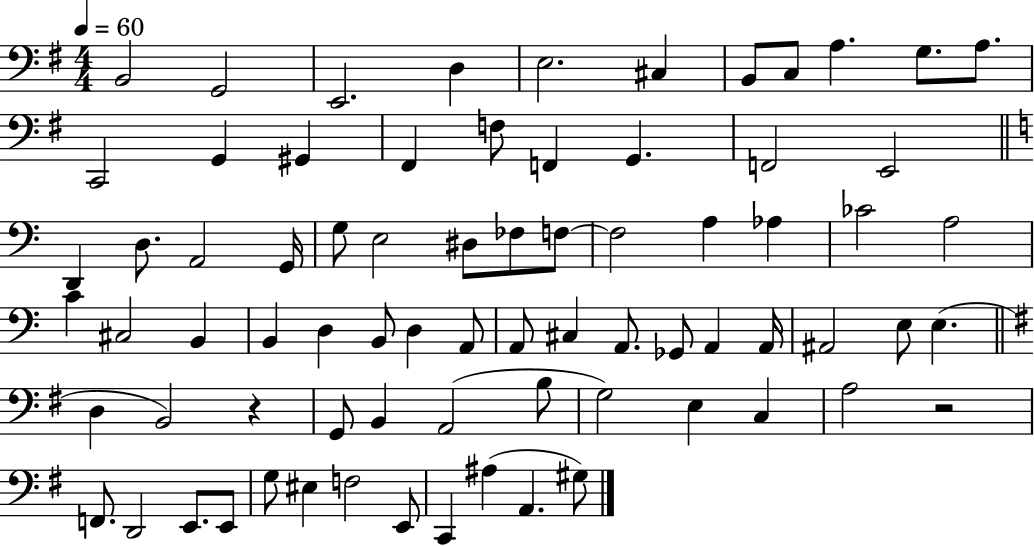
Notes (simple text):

B2/h G2/h E2/h. D3/q E3/h. C#3/q B2/e C3/e A3/q. G3/e. A3/e. C2/h G2/q G#2/q F#2/q F3/e F2/q G2/q. F2/h E2/h D2/q D3/e. A2/h G2/s G3/e E3/h D#3/e Fb3/e F3/e F3/h A3/q Ab3/q Cb4/h A3/h C4/q C#3/h B2/q B2/q D3/q B2/e D3/q A2/e A2/e C#3/q A2/e. Gb2/e A2/q A2/s A#2/h E3/e E3/q. D3/q B2/h R/q G2/e B2/q A2/h B3/e G3/h E3/q C3/q A3/h R/h F2/e. D2/h E2/e. E2/e G3/e E#3/q F3/h E2/e C2/q A#3/q A2/q. G#3/e